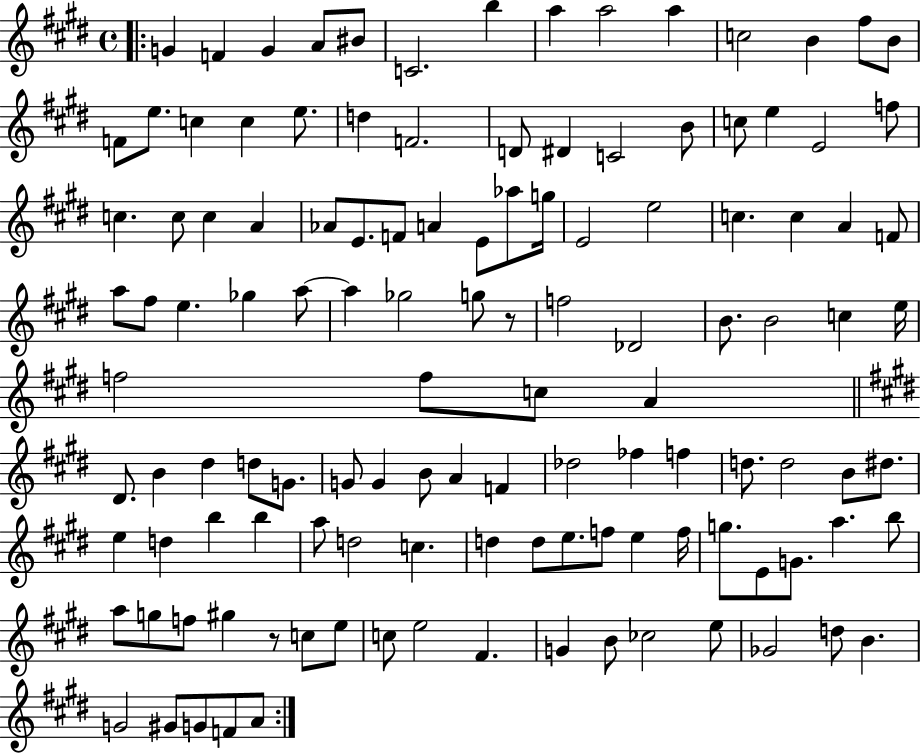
{
  \clef treble
  \time 4/4
  \defaultTimeSignature
  \key e \major
  \repeat volta 2 { \bar ".|:" g'4 f'4 g'4 a'8 bis'8 | c'2. b''4 | a''4 a''2 a''4 | c''2 b'4 fis''8 b'8 | \break f'8 e''8. c''4 c''4 e''8. | d''4 f'2. | d'8 dis'4 c'2 b'8 | c''8 e''4 e'2 f''8 | \break c''4. c''8 c''4 a'4 | aes'8 e'8. f'8 a'4 e'8 aes''8 g''16 | e'2 e''2 | c''4. c''4 a'4 f'8 | \break a''8 fis''8 e''4. ges''4 a''8~ | a''4 ges''2 g''8 r8 | f''2 des'2 | b'8. b'2 c''4 e''16 | \break f''2 f''8 c''8 a'4 | \bar "||" \break \key e \major dis'8. b'4 dis''4 d''8 g'8. | g'8 g'4 b'8 a'4 f'4 | des''2 fes''4 f''4 | d''8. d''2 b'8 dis''8. | \break e''4 d''4 b''4 b''4 | a''8 d''2 c''4. | d''4 d''8 e''8. f''8 e''4 f''16 | g''8. e'8 g'8. a''4. b''8 | \break a''8 g''8 f''8 gis''4 r8 c''8 e''8 | c''8 e''2 fis'4. | g'4 b'8 ces''2 e''8 | ges'2 d''8 b'4. | \break g'2 gis'8 g'8 f'8 a'8 | }
}